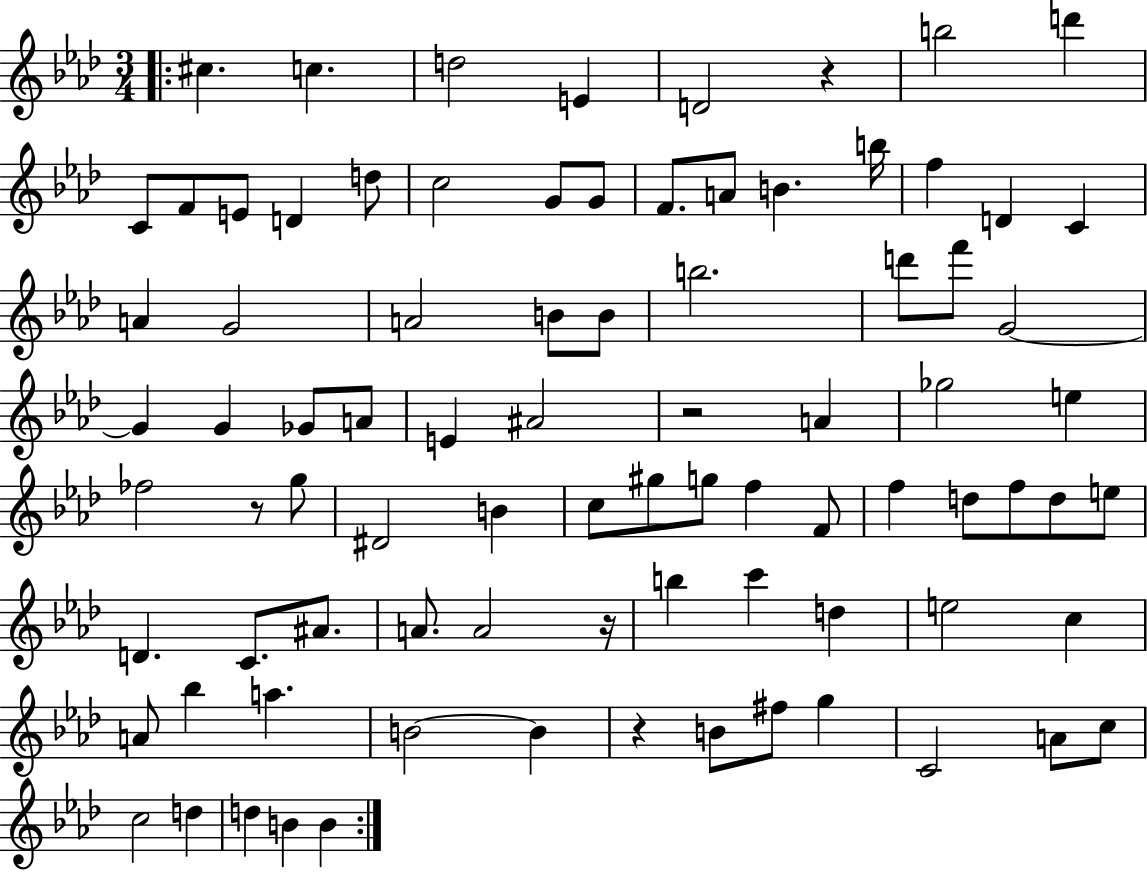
{
  \clef treble
  \numericTimeSignature
  \time 3/4
  \key aes \major
  \repeat volta 2 { \bar ".|:" cis''4. c''4. | d''2 e'4 | d'2 r4 | b''2 d'''4 | \break c'8 f'8 e'8 d'4 d''8 | c''2 g'8 g'8 | f'8. a'8 b'4. b''16 | f''4 d'4 c'4 | \break a'4 g'2 | a'2 b'8 b'8 | b''2. | d'''8 f'''8 g'2~ | \break g'4 g'4 ges'8 a'8 | e'4 ais'2 | r2 a'4 | ges''2 e''4 | \break fes''2 r8 g''8 | dis'2 b'4 | c''8 gis''8 g''8 f''4 f'8 | f''4 d''8 f''8 d''8 e''8 | \break d'4. c'8. ais'8. | a'8. a'2 r16 | b''4 c'''4 d''4 | e''2 c''4 | \break a'8 bes''4 a''4. | b'2~ b'4 | r4 b'8 fis''8 g''4 | c'2 a'8 c''8 | \break c''2 d''4 | d''4 b'4 b'4 | }
}